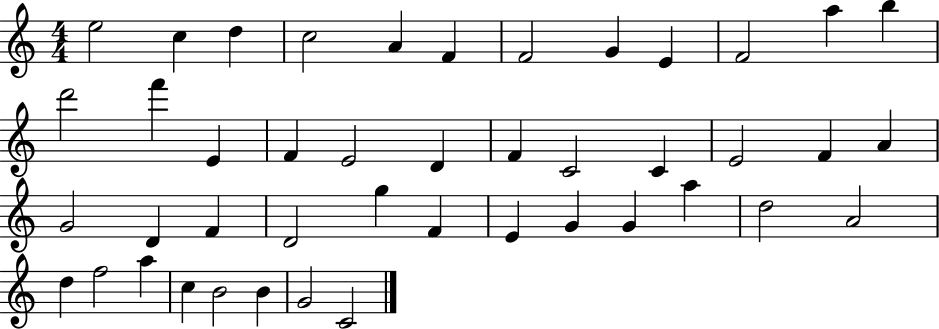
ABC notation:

X:1
T:
M:4/4
L:1/8
K:C
e4 c2 d2 | c4 A2 F2 | F4 G2 E2 | F4 a2 b2 |
d'4 f'2 E2 | F2 E4 D2 | F2 C4 C2 | E4 F2 A2 |
G4 D2 F2 | D4 g2 F2 | E2 G2 G2 a2 | d4 A4 |
d2 f4 a2 | c2 B4 B2 | G4 C4 |]